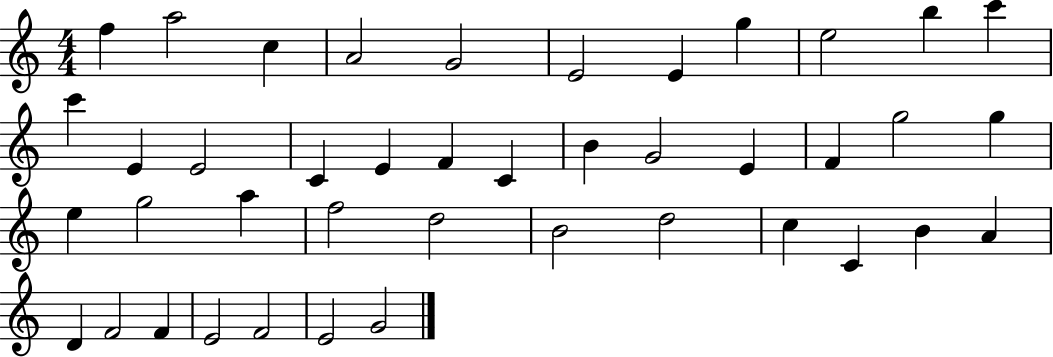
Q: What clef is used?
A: treble